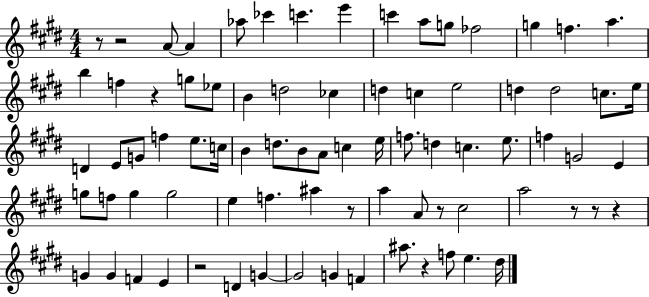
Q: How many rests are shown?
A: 10